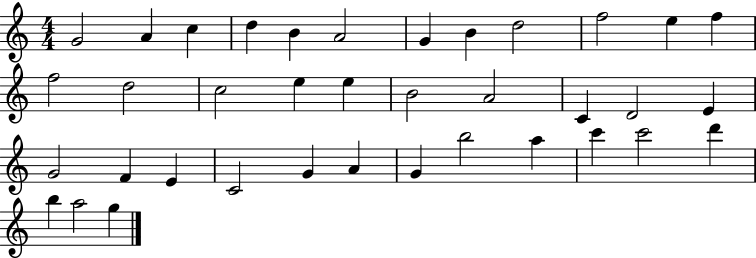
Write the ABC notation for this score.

X:1
T:
M:4/4
L:1/8
K:C
G4 A2 c2 | d2 B2 A4 | G2 B2 d4 | f4 e2 f2 |
f4 d4 | c4 e2 e2 | B4 A4 | C2 D4 E2 |
G4 F2 E2 | C4 G2 A2 | G2 b4 a2 | c'2 c'4 d'2 |
b2 a4 g2 |]